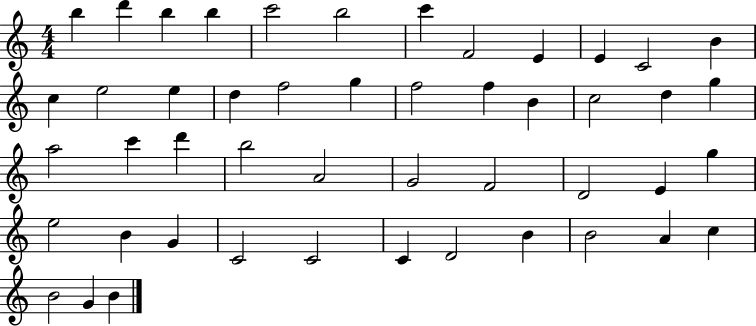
B5/q D6/q B5/q B5/q C6/h B5/h C6/q F4/h E4/q E4/q C4/h B4/q C5/q E5/h E5/q D5/q F5/h G5/q F5/h F5/q B4/q C5/h D5/q G5/q A5/h C6/q D6/q B5/h A4/h G4/h F4/h D4/h E4/q G5/q E5/h B4/q G4/q C4/h C4/h C4/q D4/h B4/q B4/h A4/q C5/q B4/h G4/q B4/q